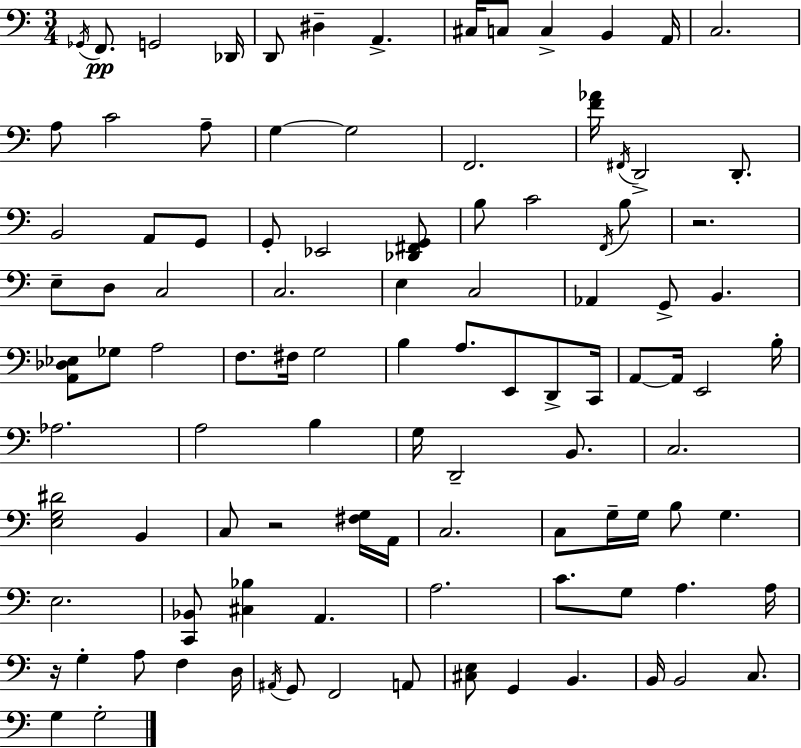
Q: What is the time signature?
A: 3/4